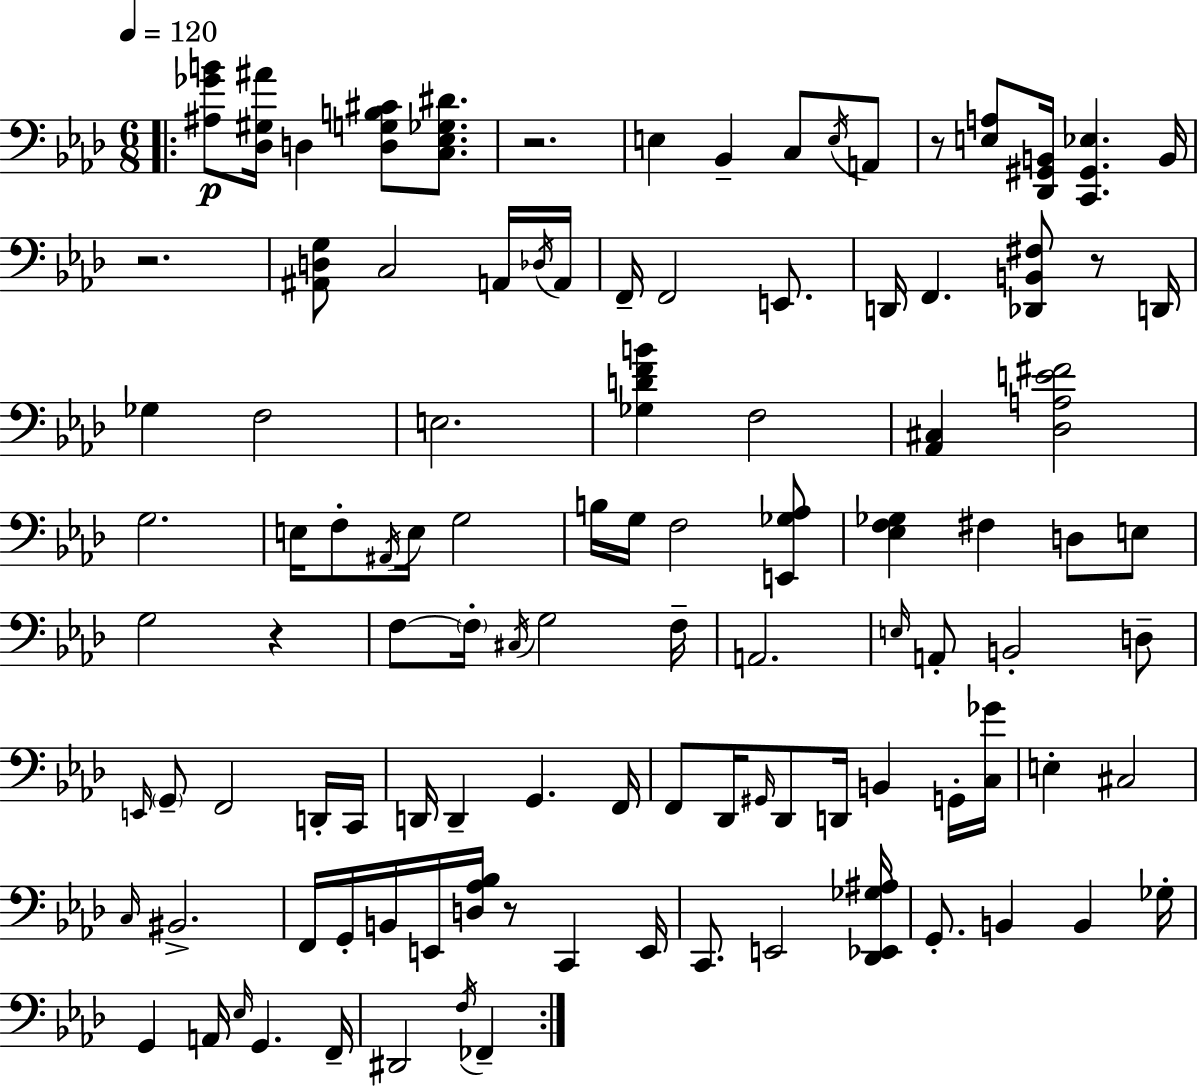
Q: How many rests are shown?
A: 6